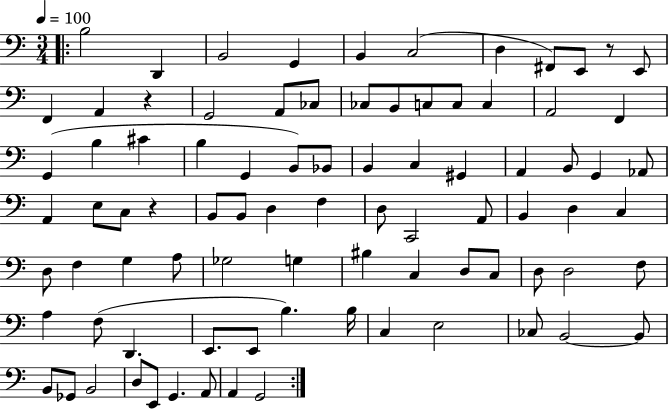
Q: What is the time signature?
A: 3/4